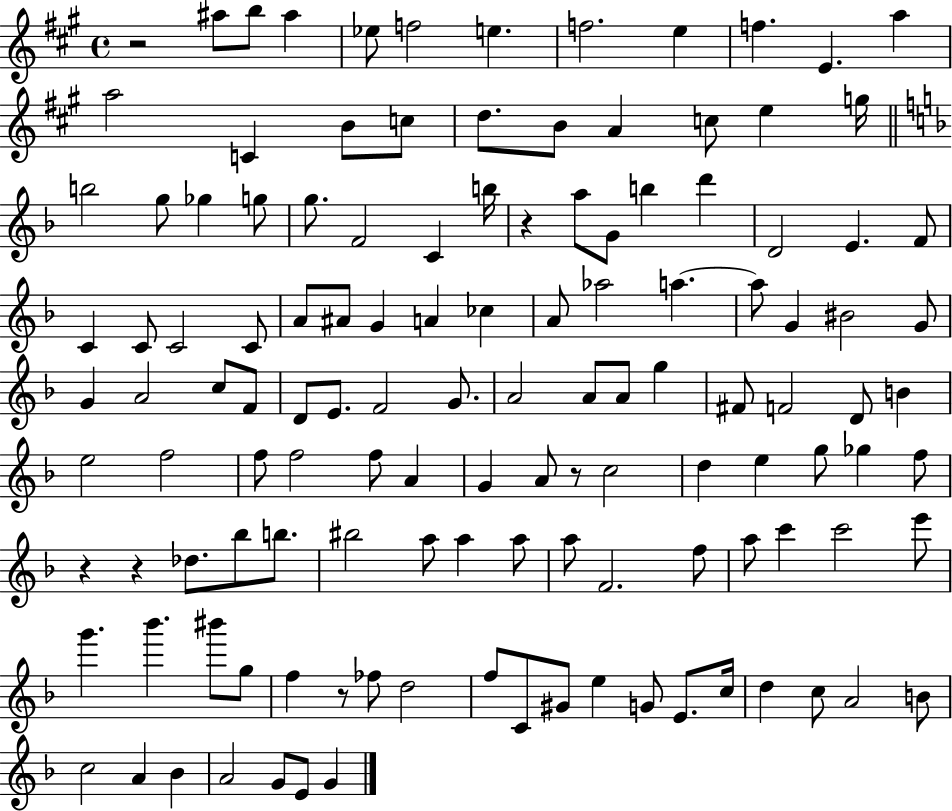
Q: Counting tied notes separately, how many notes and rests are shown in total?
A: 127